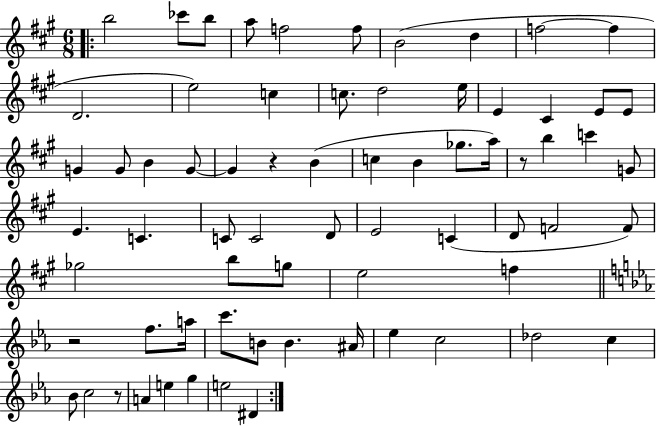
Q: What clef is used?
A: treble